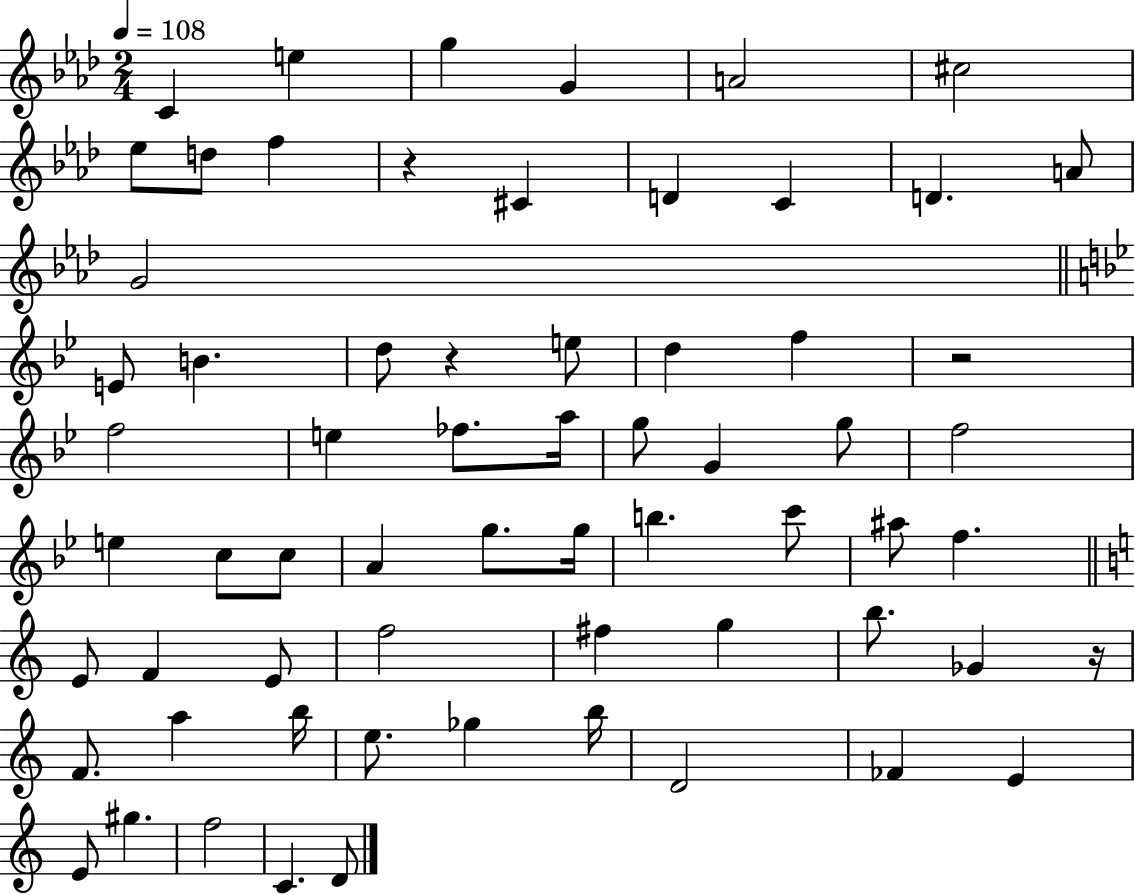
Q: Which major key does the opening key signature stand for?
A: Ab major